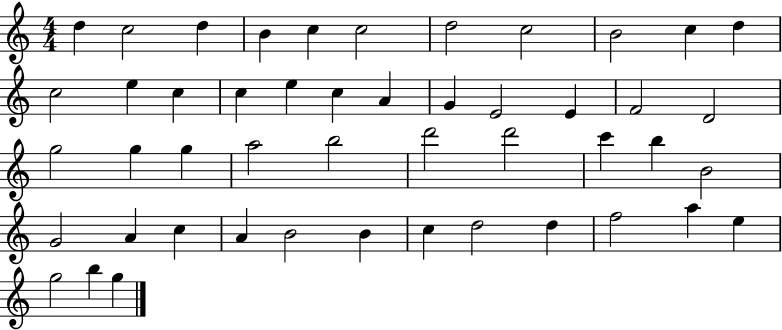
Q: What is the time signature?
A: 4/4